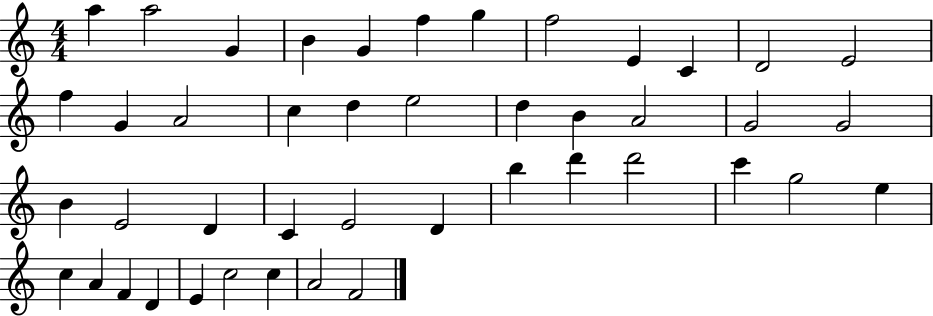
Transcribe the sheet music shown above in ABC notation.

X:1
T:
M:4/4
L:1/8
K:C
a2 a4 G2 | B2 G2 f2 g2 | f4 E2 C2 | D4 E4 |
f2 G2 A4 | c2 d2 e4 | d2 B2 A4 | G4 G4 |
B2 E4 D2 | C2 E4 D2 | b2 d'2 d'4 | c'2 g4 e2 |
c2 A2 F2 D2 | E2 c4 c2 | A4 F4 |]